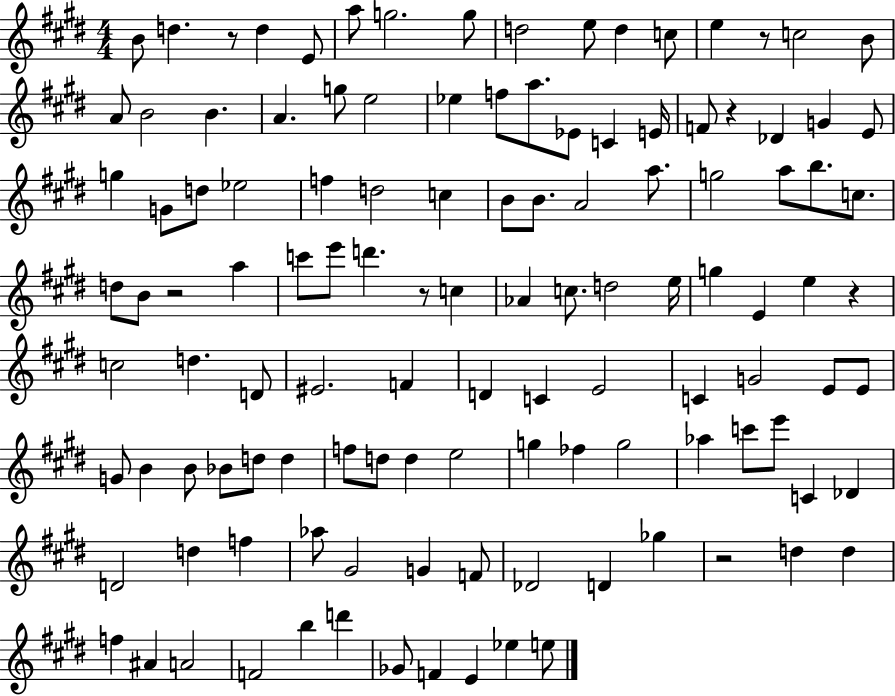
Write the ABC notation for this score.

X:1
T:
M:4/4
L:1/8
K:E
B =d3 z =d2 E | a =g6 =g | =d4 e =d2 =c | e2 z =c4 B |
A B4 B3 | A3 =g e4 | _e2 =f a3/2 _E =C2 =E/2 | =F z2 _D2 =G2 E |
=g2 =G =d _e4 | =f2 =d4 =c2 | B B3/2 A4 a3/2 | =g4 a b3/2 =c3/2 |
=d B z4 a2 | =c' e' =d'3 z =c2 | _A2 =c3/2 =d4 e/2 | =g2 E2 e2 z2 |
=c4 =d3 =D | ^E6 =F2 | =D2 =C2 E4 | =C2 =G4 E E |
=G B2 B _B =d =d2 | =f =d =d2 e4 | =g2 _f2 =g4 | _a2 =c' e' =C2 _D2 |
=D4 =d2 =f2 | _a G4 =G2 =F | _D4 =D2 _g2 | z4 =d2 =d2 |
=f2 ^A2 =A4 | =F4 b2 =d'2 | _G =F2 E2 _e2 =e |]